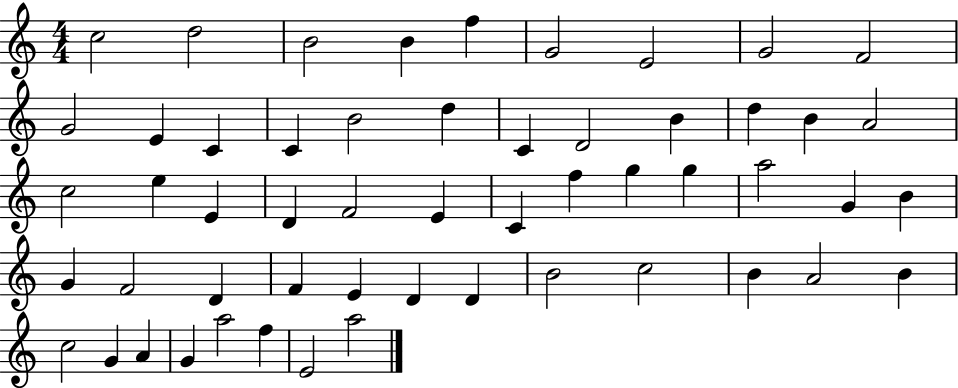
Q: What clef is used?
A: treble